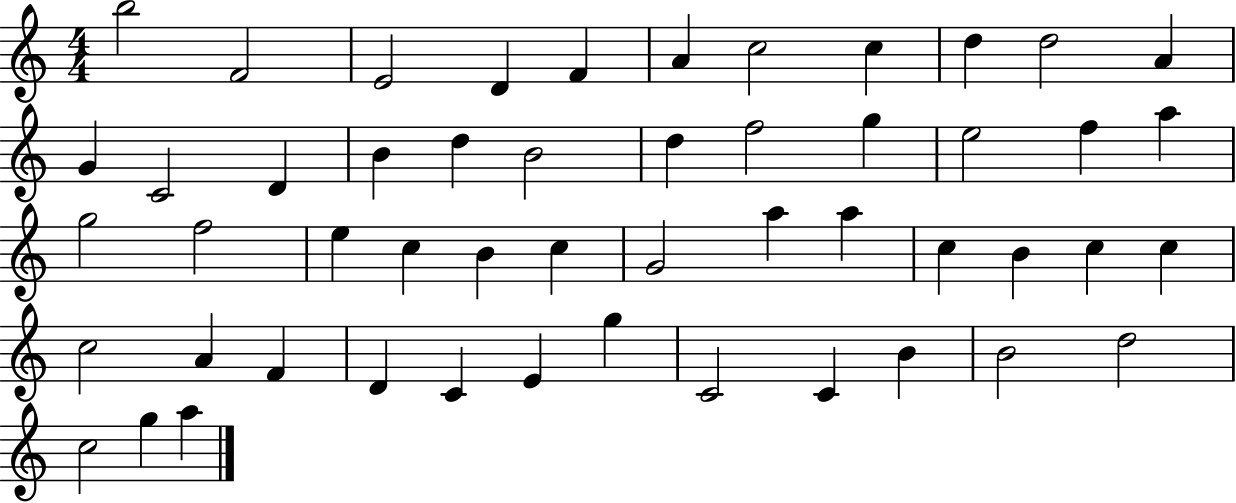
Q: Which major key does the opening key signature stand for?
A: C major